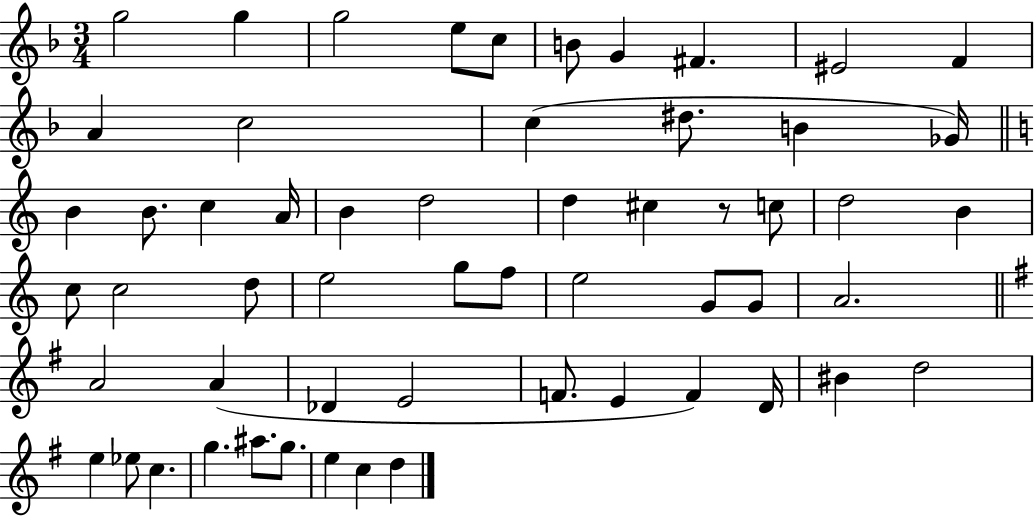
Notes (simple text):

G5/h G5/q G5/h E5/e C5/e B4/e G4/q F#4/q. E#4/h F4/q A4/q C5/h C5/q D#5/e. B4/q Gb4/s B4/q B4/e. C5/q A4/s B4/q D5/h D5/q C#5/q R/e C5/e D5/h B4/q C5/e C5/h D5/e E5/h G5/e F5/e E5/h G4/e G4/e A4/h. A4/h A4/q Db4/q E4/h F4/e. E4/q F4/q D4/s B#4/q D5/h E5/q Eb5/e C5/q. G5/q. A#5/e. G5/e. E5/q C5/q D5/q